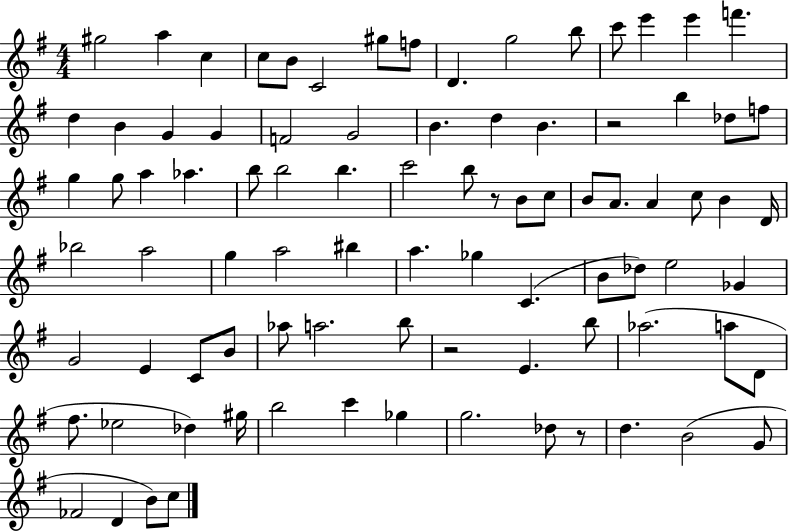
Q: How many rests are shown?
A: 4